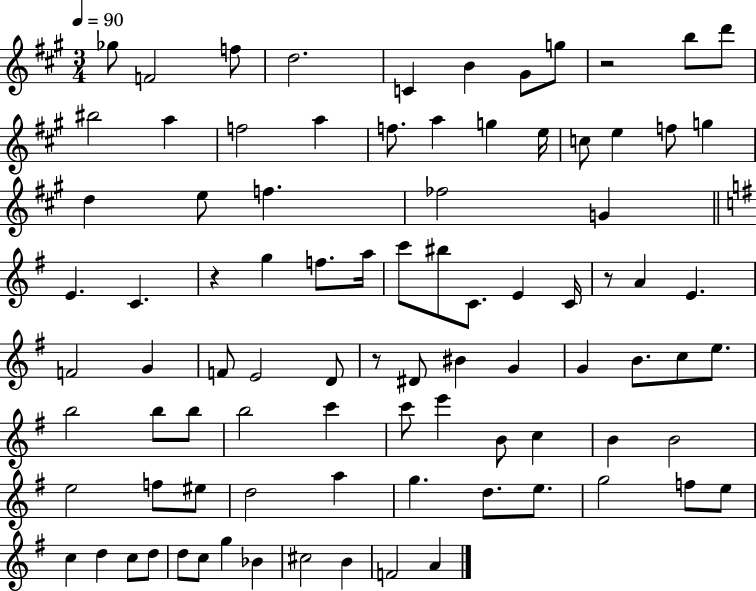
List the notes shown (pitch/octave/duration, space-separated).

Gb5/e F4/h F5/e D5/h. C4/q B4/q G#4/e G5/e R/h B5/e D6/e B#5/h A5/q F5/h A5/q F5/e. A5/q G5/q E5/s C5/e E5/q F5/e G5/q D5/q E5/e F5/q. Fb5/h G4/q E4/q. C4/q. R/q G5/q F5/e. A5/s C6/e B#5/e C4/e. E4/q C4/s R/e A4/q E4/q. F4/h G4/q F4/e E4/h D4/e R/e D#4/e B#4/q G4/q G4/q B4/e. C5/e E5/e. B5/h B5/e B5/e B5/h C6/q C6/e E6/q B4/e C5/q B4/q B4/h E5/h F5/e E#5/e D5/h A5/q G5/q. D5/e. E5/e. G5/h F5/e E5/e C5/q D5/q C5/e D5/e D5/e C5/e G5/q Bb4/q C#5/h B4/q F4/h A4/q